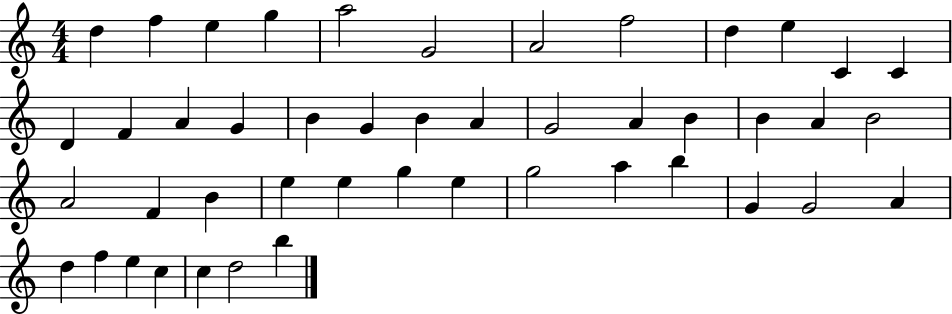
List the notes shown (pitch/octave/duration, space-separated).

D5/q F5/q E5/q G5/q A5/h G4/h A4/h F5/h D5/q E5/q C4/q C4/q D4/q F4/q A4/q G4/q B4/q G4/q B4/q A4/q G4/h A4/q B4/q B4/q A4/q B4/h A4/h F4/q B4/q E5/q E5/q G5/q E5/q G5/h A5/q B5/q G4/q G4/h A4/q D5/q F5/q E5/q C5/q C5/q D5/h B5/q